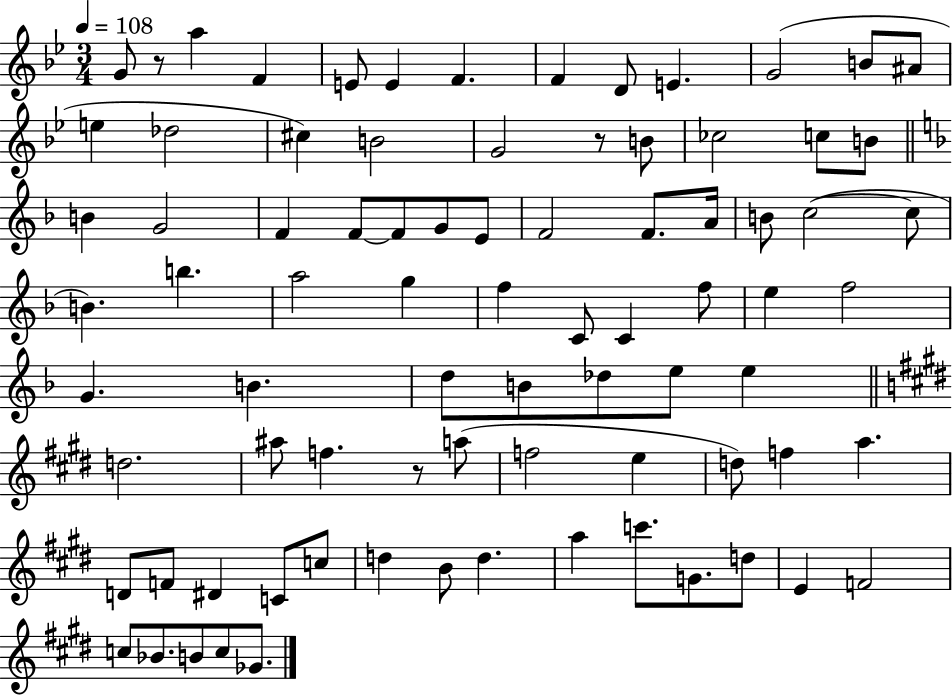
X:1
T:
M:3/4
L:1/8
Q:1/4=108
K:Bb
G z a2 F2 | =E =E2 F3 | F2 D =E3 | (G4 =B ^A |
=e2 _d4 | ^c2) =B4 | G4 z =B | _c4 =c =B ||
K:Dm
=B2 G4 | F2 F- F G E | F4 F3/2 A/2 | =B (c4- c |
=B3) =b3 | a4 g2 | f2 C C2 f | e2 f4 |
G3 =B3 | d =B _d e e2 ||
K:E
=d6 | ^a =f3 z (=a | =f4 e2 | =d) =f2 a3 |
=D =F ^D2 =C =c | =d2 B =d3 | a2 =c'3/2 =G3/2 =d | E2 =F4 |
=c _B3/2 =B =c _G3/2 |]